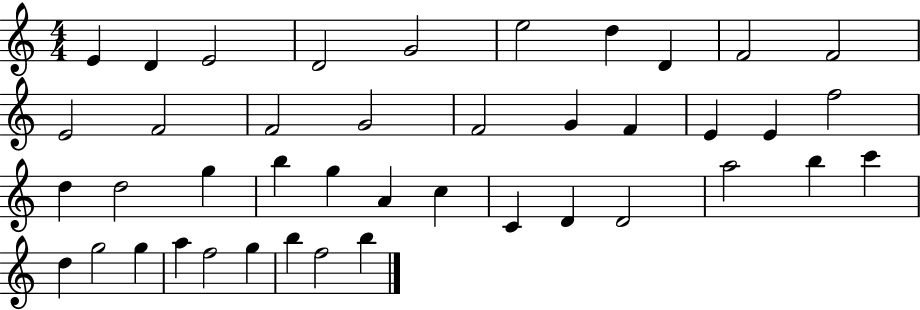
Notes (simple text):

E4/q D4/q E4/h D4/h G4/h E5/h D5/q D4/q F4/h F4/h E4/h F4/h F4/h G4/h F4/h G4/q F4/q E4/q E4/q F5/h D5/q D5/h G5/q B5/q G5/q A4/q C5/q C4/q D4/q D4/h A5/h B5/q C6/q D5/q G5/h G5/q A5/q F5/h G5/q B5/q F5/h B5/q